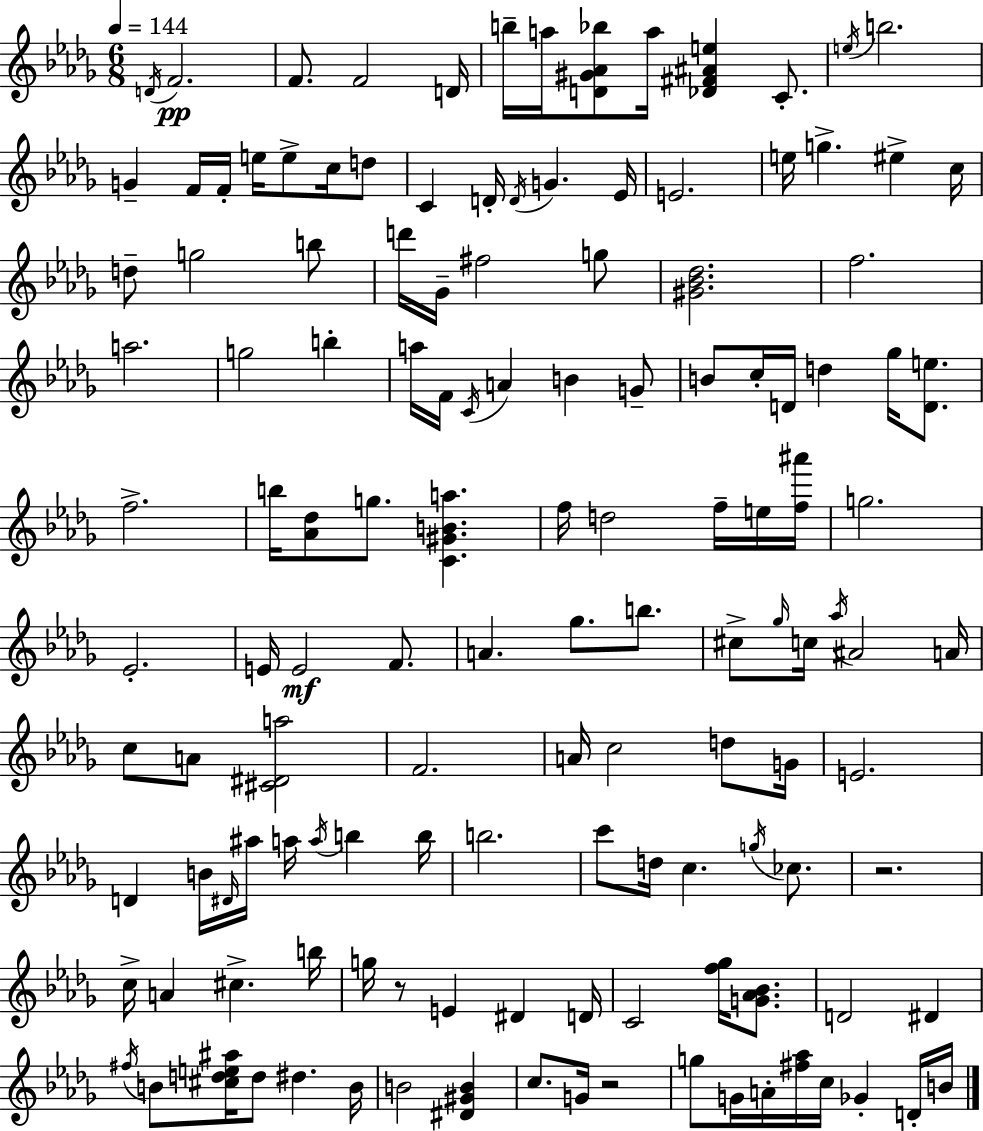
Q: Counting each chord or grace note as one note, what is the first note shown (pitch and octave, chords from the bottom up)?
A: D4